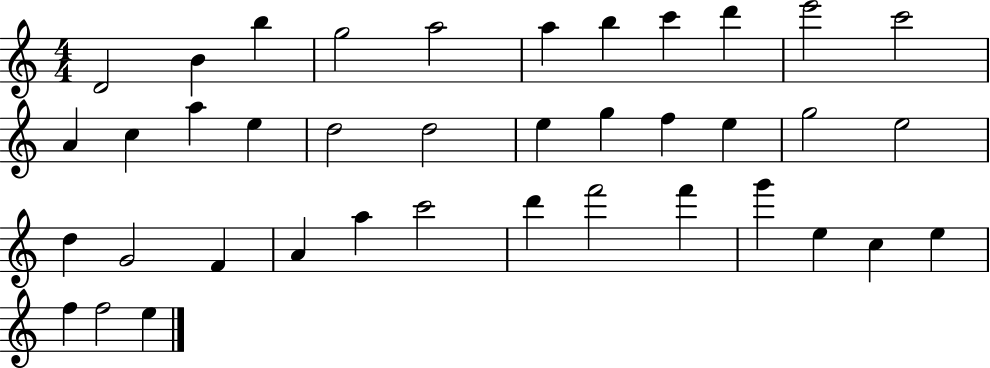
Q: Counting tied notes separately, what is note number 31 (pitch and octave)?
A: F6